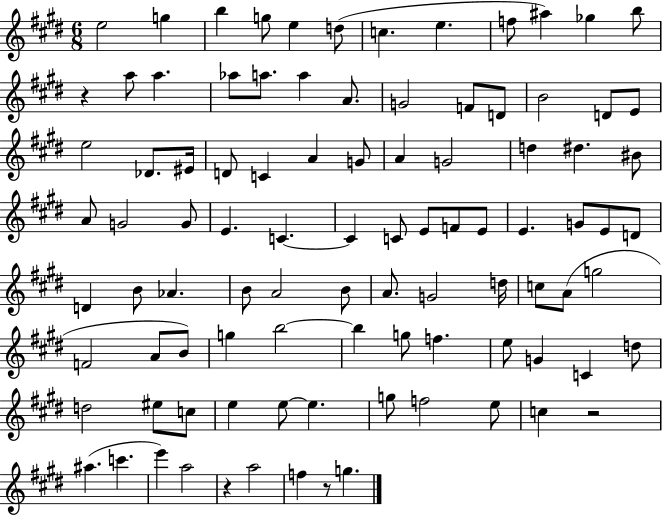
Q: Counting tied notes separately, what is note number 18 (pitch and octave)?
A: A4